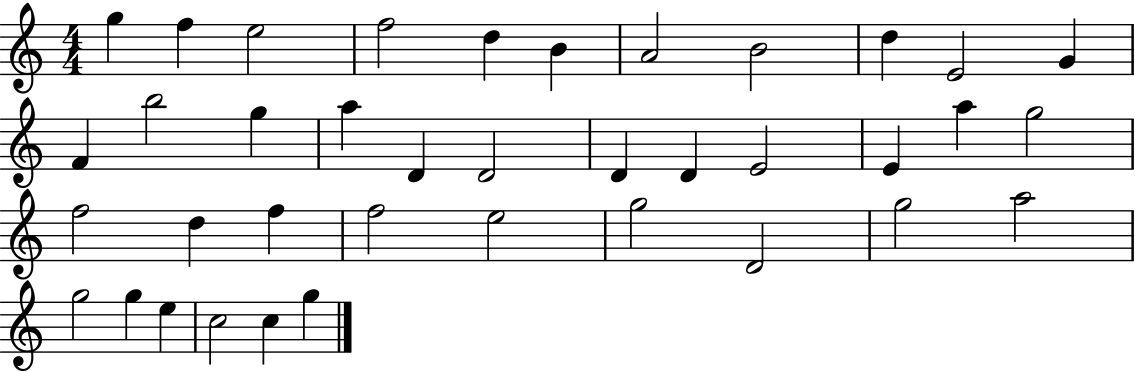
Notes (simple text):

G5/q F5/q E5/h F5/h D5/q B4/q A4/h B4/h D5/q E4/h G4/q F4/q B5/h G5/q A5/q D4/q D4/h D4/q D4/q E4/h E4/q A5/q G5/h F5/h D5/q F5/q F5/h E5/h G5/h D4/h G5/h A5/h G5/h G5/q E5/q C5/h C5/q G5/q